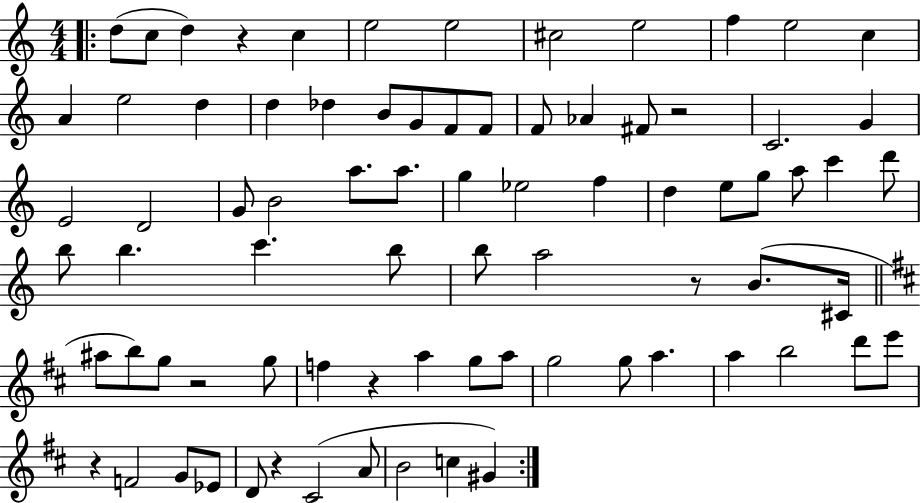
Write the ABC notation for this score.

X:1
T:
M:4/4
L:1/8
K:C
|: (d c d2) z2 c2 | e4 e4 | ^c4 e4 | f2 e4 c2 |
A2 e4 d2 | d2 _d2 B G F F | F _A2 ^F z4 | C6 G2 |
E4 D4 | G B4 a3/2 a3/2 | g2 _e4 f2 | d2 e g a c'2 d' |
b b3 c'3 b | b a4 z (B3/2 ^C/2 ||
K:D
^a b) g z4 g | =f2 z2 a2 g a | g4 g a3 | a2 b4 d' e' |
z2 =F4 G _E | D z2 (C4 A | B4 =c2 ^G2) :|